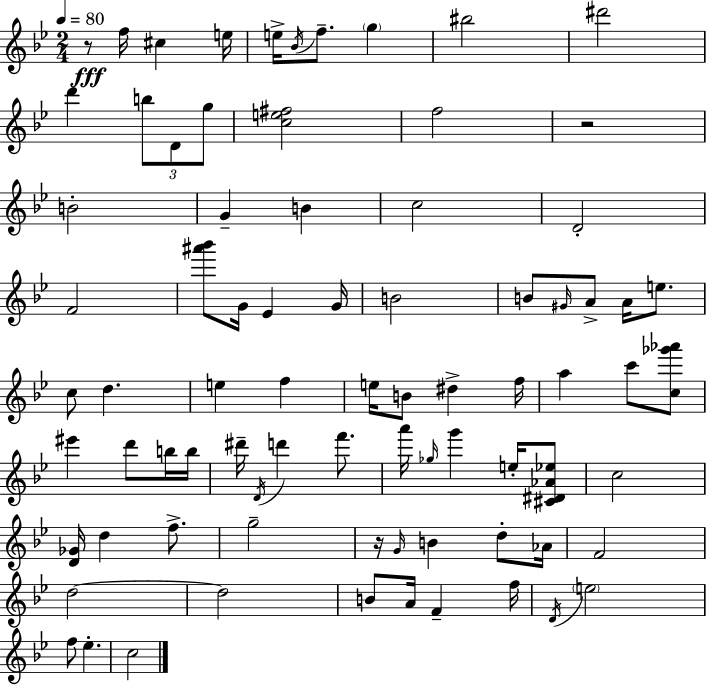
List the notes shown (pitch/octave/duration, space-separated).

R/e F5/s C#5/q E5/s E5/s {Bb4/s} F5/e. G5/q B#5/h D#6/h D6/q 3(B5/e D4/e G5/e) [C5,E5,F#5]/h F5/h R/h B4/h G4/q B4/q C5/h D4/h F4/h [A#6,Bb6]/e G4/s Eb4/q G4/s B4/h B4/e {G#4/s} A4/e A4/s E5/e. C5/e D5/q. E5/q F5/q E5/s B4/e D#5/q F5/s A5/q C6/e [C5,Gb6,Ab6]/e E#6/q D6/e B5/s B5/s D#6/s {D4/s} D6/q F6/e. A6/s {Gb5/s} G6/q E5/s [C#4,D#4,Ab4,Eb5]/e C5/h [D4,Gb4]/s D5/q F5/e. G5/h R/s {G4/s} B4/q D5/e Ab4/s F4/h D5/h D5/h B4/e A4/s F4/q F5/s {D4/s} E5/h F5/e Eb5/q. C5/h